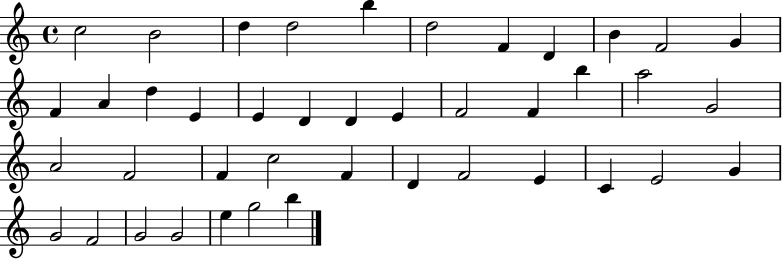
C5/h B4/h D5/q D5/h B5/q D5/h F4/q D4/q B4/q F4/h G4/q F4/q A4/q D5/q E4/q E4/q D4/q D4/q E4/q F4/h F4/q B5/q A5/h G4/h A4/h F4/h F4/q C5/h F4/q D4/q F4/h E4/q C4/q E4/h G4/q G4/h F4/h G4/h G4/h E5/q G5/h B5/q